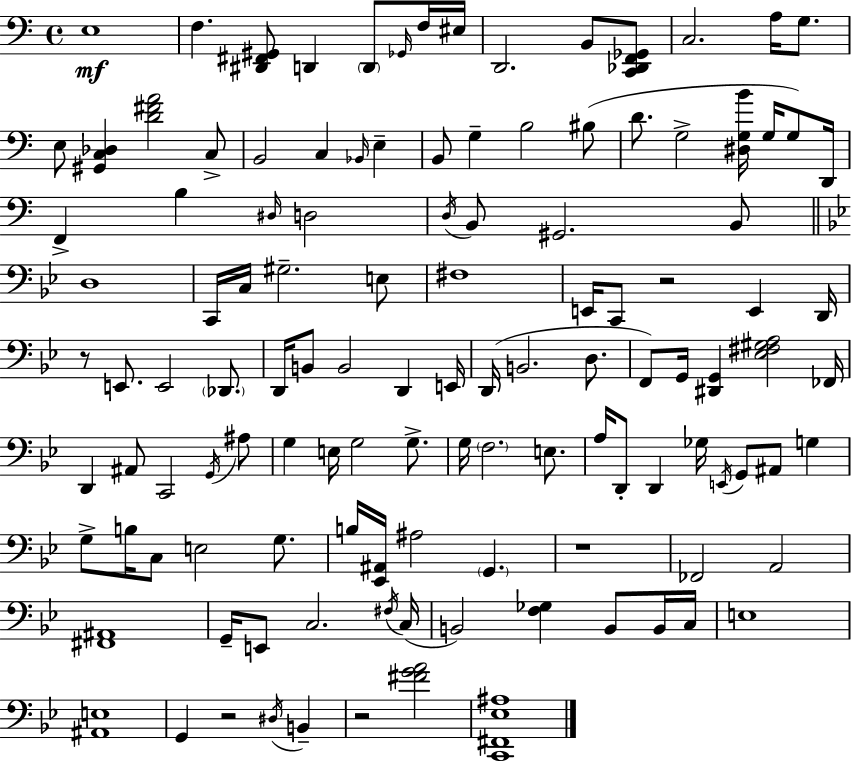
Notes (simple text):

E3/w F3/q. [D#2,F#2,G#2]/e D2/q D2/e {Gb2/s} F3/s E#3/s D2/h. B2/e [C2,Db2,F2,Gb2]/e C3/h. A3/s G3/e. E3/e [G#2,C3,Db3]/q [D4,F#4,A4]/h C3/e B2/h C3/q {Bb2/s} E3/q B2/e G3/q B3/h B#3/e D4/e. G3/h [D#3,G3,B4]/s G3/s G3/e D2/s F2/q B3/q {D#3/s} D3/h {D3/s} B2/e G#2/h. B2/e D3/w C2/s C3/s G#3/h. E3/e F#3/w E2/s C2/e R/h E2/q D2/s R/e E2/e. E2/h Db2/e. D2/s B2/e B2/h D2/q E2/s D2/s B2/h. D3/e. F2/e G2/s [D#2,G2]/q [Eb3,F#3,G#3,A3]/h Fb2/s D2/q A#2/e C2/h {G2/s} A#3/e G3/q E3/s G3/h G3/e. G3/s F3/h. E3/e. A3/s D2/e D2/q Gb3/s {E2/s} G2/e A#2/e G3/q G3/e B3/s C3/e E3/h G3/e. B3/s [Eb2,A#2]/s A#3/h G2/q. R/w Fb2/h A2/h [F#2,A#2]/w G2/s E2/e C3/h. {F#3/s} C3/s B2/h [F3,Gb3]/q B2/e B2/s C3/s E3/w [A#2,E3]/w G2/q R/h {D#3/s} B2/q R/h [F#4,G4,A4]/h [C2,F#2,Eb3,A#3]/w